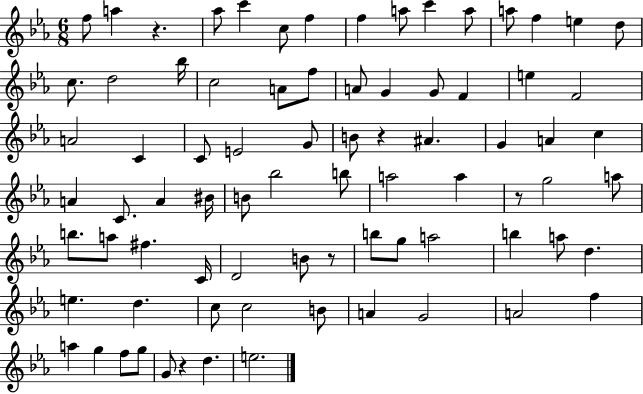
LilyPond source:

{
  \clef treble
  \numericTimeSignature
  \time 6/8
  \key ees \major
  f''8 a''4 r4. | aes''8 c'''4 c''8 f''4 | f''4 a''8 c'''4 a''8 | a''8 f''4 e''4 d''8 | \break c''8. d''2 bes''16 | c''2 a'8 f''8 | a'8 g'4 g'8 f'4 | e''4 f'2 | \break a'2 c'4 | c'8 e'2 g'8 | b'8 r4 ais'4. | g'4 a'4 c''4 | \break a'4 c'8. a'4 bis'16 | b'8 bes''2 b''8 | a''2 a''4 | r8 g''2 a''8 | \break b''8. a''8 fis''4. c'16 | d'2 b'8 r8 | b''8 g''8 a''2 | b''4 a''8 d''4. | \break e''4. d''4. | c''8 c''2 b'8 | a'4 g'2 | a'2 f''4 | \break a''4 g''4 f''8 g''8 | g'8 r4 d''4. | e''2. | \bar "|."
}